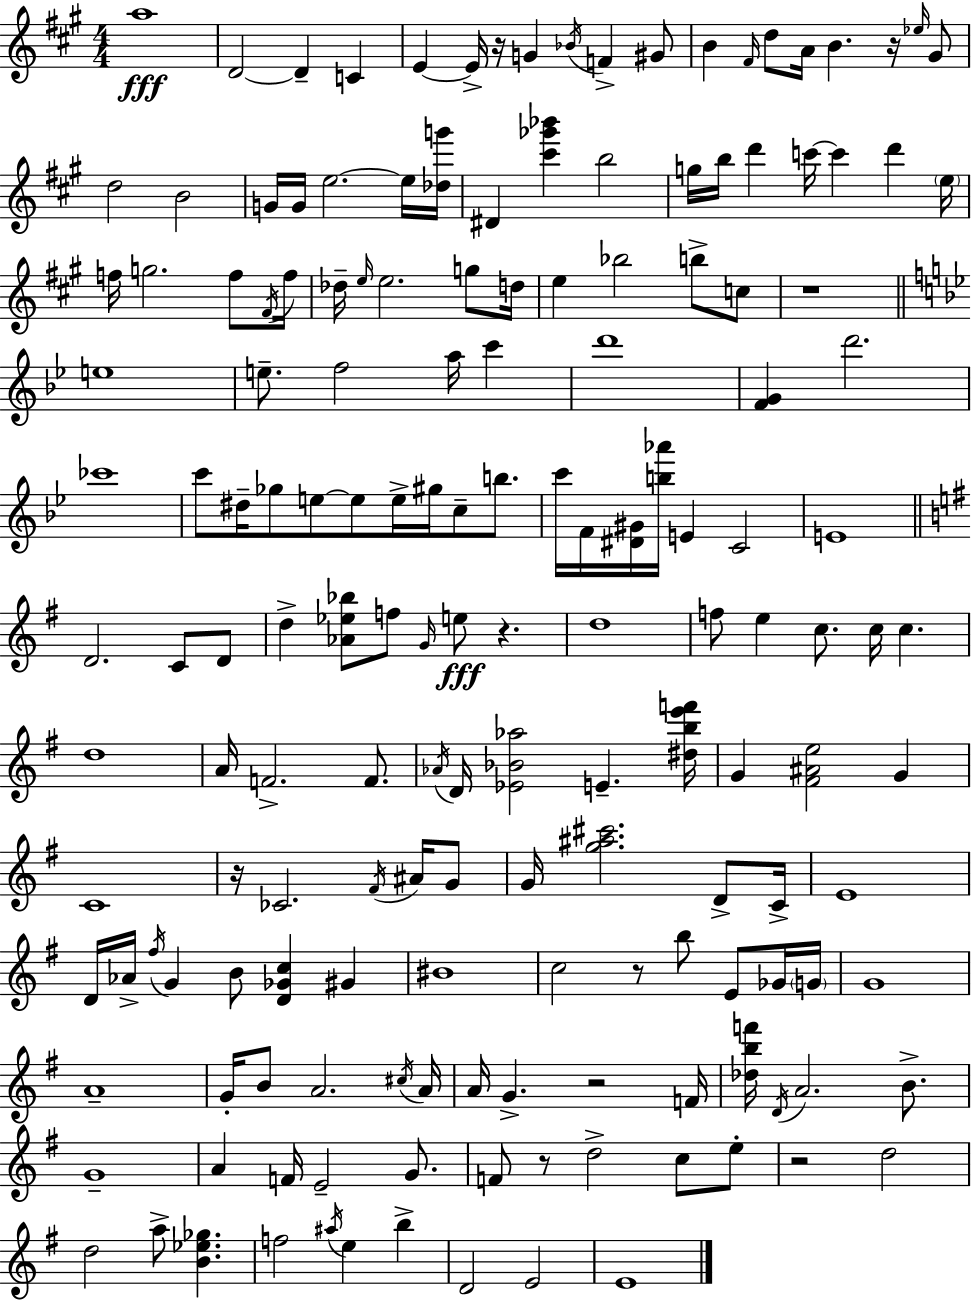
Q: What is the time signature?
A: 4/4